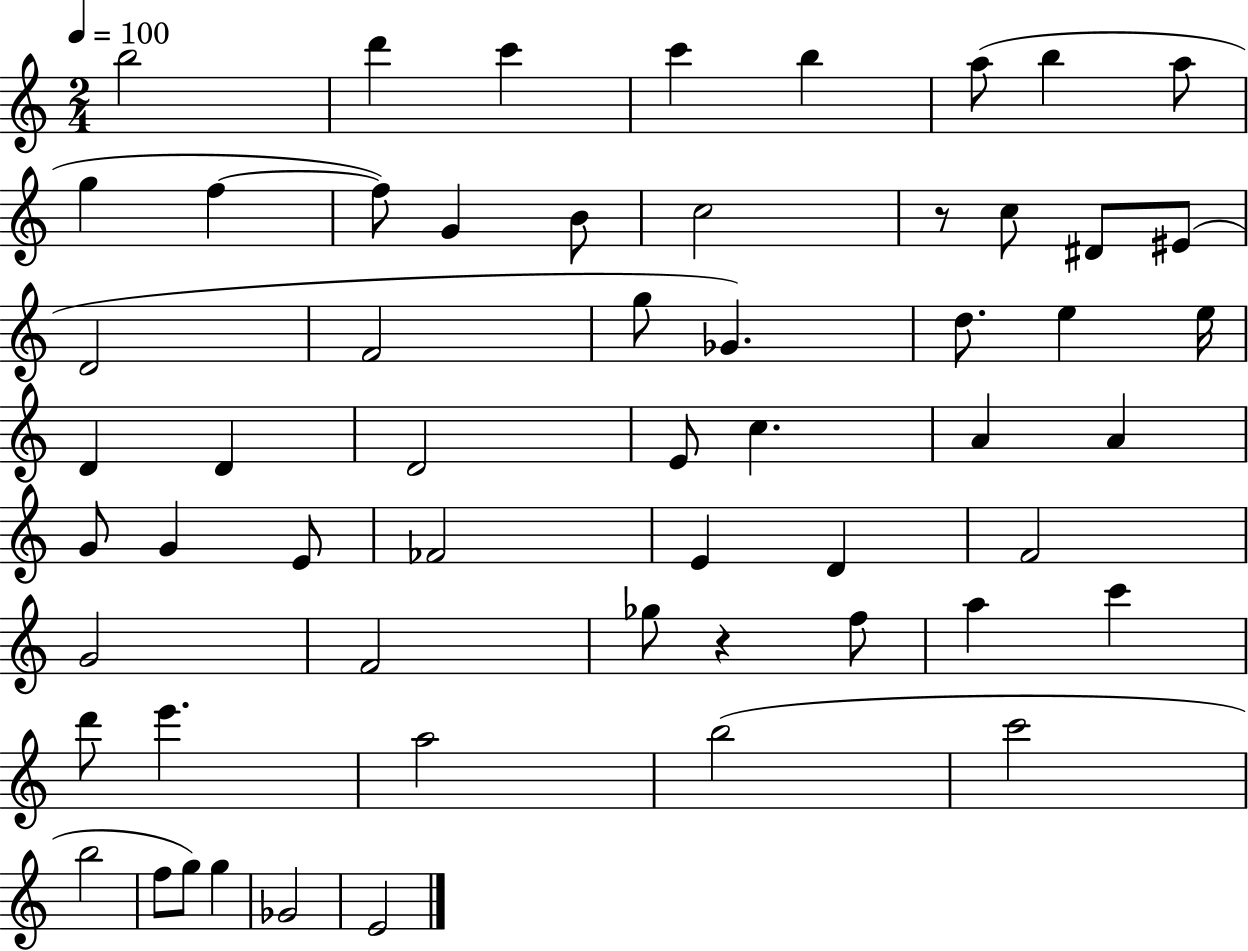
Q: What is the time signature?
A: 2/4